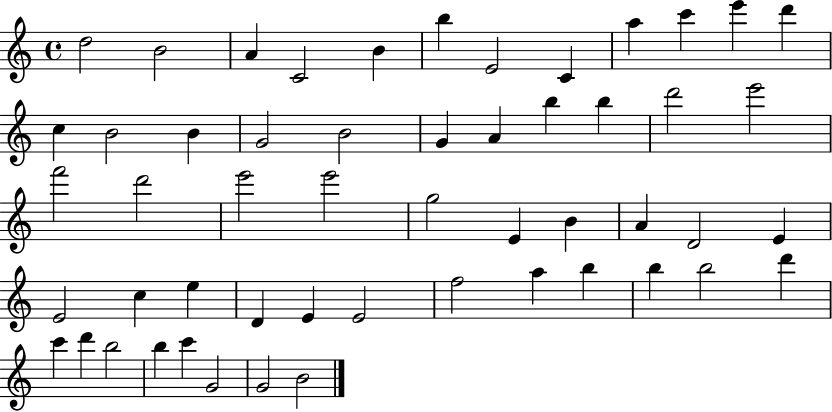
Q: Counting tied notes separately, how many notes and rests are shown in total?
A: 53